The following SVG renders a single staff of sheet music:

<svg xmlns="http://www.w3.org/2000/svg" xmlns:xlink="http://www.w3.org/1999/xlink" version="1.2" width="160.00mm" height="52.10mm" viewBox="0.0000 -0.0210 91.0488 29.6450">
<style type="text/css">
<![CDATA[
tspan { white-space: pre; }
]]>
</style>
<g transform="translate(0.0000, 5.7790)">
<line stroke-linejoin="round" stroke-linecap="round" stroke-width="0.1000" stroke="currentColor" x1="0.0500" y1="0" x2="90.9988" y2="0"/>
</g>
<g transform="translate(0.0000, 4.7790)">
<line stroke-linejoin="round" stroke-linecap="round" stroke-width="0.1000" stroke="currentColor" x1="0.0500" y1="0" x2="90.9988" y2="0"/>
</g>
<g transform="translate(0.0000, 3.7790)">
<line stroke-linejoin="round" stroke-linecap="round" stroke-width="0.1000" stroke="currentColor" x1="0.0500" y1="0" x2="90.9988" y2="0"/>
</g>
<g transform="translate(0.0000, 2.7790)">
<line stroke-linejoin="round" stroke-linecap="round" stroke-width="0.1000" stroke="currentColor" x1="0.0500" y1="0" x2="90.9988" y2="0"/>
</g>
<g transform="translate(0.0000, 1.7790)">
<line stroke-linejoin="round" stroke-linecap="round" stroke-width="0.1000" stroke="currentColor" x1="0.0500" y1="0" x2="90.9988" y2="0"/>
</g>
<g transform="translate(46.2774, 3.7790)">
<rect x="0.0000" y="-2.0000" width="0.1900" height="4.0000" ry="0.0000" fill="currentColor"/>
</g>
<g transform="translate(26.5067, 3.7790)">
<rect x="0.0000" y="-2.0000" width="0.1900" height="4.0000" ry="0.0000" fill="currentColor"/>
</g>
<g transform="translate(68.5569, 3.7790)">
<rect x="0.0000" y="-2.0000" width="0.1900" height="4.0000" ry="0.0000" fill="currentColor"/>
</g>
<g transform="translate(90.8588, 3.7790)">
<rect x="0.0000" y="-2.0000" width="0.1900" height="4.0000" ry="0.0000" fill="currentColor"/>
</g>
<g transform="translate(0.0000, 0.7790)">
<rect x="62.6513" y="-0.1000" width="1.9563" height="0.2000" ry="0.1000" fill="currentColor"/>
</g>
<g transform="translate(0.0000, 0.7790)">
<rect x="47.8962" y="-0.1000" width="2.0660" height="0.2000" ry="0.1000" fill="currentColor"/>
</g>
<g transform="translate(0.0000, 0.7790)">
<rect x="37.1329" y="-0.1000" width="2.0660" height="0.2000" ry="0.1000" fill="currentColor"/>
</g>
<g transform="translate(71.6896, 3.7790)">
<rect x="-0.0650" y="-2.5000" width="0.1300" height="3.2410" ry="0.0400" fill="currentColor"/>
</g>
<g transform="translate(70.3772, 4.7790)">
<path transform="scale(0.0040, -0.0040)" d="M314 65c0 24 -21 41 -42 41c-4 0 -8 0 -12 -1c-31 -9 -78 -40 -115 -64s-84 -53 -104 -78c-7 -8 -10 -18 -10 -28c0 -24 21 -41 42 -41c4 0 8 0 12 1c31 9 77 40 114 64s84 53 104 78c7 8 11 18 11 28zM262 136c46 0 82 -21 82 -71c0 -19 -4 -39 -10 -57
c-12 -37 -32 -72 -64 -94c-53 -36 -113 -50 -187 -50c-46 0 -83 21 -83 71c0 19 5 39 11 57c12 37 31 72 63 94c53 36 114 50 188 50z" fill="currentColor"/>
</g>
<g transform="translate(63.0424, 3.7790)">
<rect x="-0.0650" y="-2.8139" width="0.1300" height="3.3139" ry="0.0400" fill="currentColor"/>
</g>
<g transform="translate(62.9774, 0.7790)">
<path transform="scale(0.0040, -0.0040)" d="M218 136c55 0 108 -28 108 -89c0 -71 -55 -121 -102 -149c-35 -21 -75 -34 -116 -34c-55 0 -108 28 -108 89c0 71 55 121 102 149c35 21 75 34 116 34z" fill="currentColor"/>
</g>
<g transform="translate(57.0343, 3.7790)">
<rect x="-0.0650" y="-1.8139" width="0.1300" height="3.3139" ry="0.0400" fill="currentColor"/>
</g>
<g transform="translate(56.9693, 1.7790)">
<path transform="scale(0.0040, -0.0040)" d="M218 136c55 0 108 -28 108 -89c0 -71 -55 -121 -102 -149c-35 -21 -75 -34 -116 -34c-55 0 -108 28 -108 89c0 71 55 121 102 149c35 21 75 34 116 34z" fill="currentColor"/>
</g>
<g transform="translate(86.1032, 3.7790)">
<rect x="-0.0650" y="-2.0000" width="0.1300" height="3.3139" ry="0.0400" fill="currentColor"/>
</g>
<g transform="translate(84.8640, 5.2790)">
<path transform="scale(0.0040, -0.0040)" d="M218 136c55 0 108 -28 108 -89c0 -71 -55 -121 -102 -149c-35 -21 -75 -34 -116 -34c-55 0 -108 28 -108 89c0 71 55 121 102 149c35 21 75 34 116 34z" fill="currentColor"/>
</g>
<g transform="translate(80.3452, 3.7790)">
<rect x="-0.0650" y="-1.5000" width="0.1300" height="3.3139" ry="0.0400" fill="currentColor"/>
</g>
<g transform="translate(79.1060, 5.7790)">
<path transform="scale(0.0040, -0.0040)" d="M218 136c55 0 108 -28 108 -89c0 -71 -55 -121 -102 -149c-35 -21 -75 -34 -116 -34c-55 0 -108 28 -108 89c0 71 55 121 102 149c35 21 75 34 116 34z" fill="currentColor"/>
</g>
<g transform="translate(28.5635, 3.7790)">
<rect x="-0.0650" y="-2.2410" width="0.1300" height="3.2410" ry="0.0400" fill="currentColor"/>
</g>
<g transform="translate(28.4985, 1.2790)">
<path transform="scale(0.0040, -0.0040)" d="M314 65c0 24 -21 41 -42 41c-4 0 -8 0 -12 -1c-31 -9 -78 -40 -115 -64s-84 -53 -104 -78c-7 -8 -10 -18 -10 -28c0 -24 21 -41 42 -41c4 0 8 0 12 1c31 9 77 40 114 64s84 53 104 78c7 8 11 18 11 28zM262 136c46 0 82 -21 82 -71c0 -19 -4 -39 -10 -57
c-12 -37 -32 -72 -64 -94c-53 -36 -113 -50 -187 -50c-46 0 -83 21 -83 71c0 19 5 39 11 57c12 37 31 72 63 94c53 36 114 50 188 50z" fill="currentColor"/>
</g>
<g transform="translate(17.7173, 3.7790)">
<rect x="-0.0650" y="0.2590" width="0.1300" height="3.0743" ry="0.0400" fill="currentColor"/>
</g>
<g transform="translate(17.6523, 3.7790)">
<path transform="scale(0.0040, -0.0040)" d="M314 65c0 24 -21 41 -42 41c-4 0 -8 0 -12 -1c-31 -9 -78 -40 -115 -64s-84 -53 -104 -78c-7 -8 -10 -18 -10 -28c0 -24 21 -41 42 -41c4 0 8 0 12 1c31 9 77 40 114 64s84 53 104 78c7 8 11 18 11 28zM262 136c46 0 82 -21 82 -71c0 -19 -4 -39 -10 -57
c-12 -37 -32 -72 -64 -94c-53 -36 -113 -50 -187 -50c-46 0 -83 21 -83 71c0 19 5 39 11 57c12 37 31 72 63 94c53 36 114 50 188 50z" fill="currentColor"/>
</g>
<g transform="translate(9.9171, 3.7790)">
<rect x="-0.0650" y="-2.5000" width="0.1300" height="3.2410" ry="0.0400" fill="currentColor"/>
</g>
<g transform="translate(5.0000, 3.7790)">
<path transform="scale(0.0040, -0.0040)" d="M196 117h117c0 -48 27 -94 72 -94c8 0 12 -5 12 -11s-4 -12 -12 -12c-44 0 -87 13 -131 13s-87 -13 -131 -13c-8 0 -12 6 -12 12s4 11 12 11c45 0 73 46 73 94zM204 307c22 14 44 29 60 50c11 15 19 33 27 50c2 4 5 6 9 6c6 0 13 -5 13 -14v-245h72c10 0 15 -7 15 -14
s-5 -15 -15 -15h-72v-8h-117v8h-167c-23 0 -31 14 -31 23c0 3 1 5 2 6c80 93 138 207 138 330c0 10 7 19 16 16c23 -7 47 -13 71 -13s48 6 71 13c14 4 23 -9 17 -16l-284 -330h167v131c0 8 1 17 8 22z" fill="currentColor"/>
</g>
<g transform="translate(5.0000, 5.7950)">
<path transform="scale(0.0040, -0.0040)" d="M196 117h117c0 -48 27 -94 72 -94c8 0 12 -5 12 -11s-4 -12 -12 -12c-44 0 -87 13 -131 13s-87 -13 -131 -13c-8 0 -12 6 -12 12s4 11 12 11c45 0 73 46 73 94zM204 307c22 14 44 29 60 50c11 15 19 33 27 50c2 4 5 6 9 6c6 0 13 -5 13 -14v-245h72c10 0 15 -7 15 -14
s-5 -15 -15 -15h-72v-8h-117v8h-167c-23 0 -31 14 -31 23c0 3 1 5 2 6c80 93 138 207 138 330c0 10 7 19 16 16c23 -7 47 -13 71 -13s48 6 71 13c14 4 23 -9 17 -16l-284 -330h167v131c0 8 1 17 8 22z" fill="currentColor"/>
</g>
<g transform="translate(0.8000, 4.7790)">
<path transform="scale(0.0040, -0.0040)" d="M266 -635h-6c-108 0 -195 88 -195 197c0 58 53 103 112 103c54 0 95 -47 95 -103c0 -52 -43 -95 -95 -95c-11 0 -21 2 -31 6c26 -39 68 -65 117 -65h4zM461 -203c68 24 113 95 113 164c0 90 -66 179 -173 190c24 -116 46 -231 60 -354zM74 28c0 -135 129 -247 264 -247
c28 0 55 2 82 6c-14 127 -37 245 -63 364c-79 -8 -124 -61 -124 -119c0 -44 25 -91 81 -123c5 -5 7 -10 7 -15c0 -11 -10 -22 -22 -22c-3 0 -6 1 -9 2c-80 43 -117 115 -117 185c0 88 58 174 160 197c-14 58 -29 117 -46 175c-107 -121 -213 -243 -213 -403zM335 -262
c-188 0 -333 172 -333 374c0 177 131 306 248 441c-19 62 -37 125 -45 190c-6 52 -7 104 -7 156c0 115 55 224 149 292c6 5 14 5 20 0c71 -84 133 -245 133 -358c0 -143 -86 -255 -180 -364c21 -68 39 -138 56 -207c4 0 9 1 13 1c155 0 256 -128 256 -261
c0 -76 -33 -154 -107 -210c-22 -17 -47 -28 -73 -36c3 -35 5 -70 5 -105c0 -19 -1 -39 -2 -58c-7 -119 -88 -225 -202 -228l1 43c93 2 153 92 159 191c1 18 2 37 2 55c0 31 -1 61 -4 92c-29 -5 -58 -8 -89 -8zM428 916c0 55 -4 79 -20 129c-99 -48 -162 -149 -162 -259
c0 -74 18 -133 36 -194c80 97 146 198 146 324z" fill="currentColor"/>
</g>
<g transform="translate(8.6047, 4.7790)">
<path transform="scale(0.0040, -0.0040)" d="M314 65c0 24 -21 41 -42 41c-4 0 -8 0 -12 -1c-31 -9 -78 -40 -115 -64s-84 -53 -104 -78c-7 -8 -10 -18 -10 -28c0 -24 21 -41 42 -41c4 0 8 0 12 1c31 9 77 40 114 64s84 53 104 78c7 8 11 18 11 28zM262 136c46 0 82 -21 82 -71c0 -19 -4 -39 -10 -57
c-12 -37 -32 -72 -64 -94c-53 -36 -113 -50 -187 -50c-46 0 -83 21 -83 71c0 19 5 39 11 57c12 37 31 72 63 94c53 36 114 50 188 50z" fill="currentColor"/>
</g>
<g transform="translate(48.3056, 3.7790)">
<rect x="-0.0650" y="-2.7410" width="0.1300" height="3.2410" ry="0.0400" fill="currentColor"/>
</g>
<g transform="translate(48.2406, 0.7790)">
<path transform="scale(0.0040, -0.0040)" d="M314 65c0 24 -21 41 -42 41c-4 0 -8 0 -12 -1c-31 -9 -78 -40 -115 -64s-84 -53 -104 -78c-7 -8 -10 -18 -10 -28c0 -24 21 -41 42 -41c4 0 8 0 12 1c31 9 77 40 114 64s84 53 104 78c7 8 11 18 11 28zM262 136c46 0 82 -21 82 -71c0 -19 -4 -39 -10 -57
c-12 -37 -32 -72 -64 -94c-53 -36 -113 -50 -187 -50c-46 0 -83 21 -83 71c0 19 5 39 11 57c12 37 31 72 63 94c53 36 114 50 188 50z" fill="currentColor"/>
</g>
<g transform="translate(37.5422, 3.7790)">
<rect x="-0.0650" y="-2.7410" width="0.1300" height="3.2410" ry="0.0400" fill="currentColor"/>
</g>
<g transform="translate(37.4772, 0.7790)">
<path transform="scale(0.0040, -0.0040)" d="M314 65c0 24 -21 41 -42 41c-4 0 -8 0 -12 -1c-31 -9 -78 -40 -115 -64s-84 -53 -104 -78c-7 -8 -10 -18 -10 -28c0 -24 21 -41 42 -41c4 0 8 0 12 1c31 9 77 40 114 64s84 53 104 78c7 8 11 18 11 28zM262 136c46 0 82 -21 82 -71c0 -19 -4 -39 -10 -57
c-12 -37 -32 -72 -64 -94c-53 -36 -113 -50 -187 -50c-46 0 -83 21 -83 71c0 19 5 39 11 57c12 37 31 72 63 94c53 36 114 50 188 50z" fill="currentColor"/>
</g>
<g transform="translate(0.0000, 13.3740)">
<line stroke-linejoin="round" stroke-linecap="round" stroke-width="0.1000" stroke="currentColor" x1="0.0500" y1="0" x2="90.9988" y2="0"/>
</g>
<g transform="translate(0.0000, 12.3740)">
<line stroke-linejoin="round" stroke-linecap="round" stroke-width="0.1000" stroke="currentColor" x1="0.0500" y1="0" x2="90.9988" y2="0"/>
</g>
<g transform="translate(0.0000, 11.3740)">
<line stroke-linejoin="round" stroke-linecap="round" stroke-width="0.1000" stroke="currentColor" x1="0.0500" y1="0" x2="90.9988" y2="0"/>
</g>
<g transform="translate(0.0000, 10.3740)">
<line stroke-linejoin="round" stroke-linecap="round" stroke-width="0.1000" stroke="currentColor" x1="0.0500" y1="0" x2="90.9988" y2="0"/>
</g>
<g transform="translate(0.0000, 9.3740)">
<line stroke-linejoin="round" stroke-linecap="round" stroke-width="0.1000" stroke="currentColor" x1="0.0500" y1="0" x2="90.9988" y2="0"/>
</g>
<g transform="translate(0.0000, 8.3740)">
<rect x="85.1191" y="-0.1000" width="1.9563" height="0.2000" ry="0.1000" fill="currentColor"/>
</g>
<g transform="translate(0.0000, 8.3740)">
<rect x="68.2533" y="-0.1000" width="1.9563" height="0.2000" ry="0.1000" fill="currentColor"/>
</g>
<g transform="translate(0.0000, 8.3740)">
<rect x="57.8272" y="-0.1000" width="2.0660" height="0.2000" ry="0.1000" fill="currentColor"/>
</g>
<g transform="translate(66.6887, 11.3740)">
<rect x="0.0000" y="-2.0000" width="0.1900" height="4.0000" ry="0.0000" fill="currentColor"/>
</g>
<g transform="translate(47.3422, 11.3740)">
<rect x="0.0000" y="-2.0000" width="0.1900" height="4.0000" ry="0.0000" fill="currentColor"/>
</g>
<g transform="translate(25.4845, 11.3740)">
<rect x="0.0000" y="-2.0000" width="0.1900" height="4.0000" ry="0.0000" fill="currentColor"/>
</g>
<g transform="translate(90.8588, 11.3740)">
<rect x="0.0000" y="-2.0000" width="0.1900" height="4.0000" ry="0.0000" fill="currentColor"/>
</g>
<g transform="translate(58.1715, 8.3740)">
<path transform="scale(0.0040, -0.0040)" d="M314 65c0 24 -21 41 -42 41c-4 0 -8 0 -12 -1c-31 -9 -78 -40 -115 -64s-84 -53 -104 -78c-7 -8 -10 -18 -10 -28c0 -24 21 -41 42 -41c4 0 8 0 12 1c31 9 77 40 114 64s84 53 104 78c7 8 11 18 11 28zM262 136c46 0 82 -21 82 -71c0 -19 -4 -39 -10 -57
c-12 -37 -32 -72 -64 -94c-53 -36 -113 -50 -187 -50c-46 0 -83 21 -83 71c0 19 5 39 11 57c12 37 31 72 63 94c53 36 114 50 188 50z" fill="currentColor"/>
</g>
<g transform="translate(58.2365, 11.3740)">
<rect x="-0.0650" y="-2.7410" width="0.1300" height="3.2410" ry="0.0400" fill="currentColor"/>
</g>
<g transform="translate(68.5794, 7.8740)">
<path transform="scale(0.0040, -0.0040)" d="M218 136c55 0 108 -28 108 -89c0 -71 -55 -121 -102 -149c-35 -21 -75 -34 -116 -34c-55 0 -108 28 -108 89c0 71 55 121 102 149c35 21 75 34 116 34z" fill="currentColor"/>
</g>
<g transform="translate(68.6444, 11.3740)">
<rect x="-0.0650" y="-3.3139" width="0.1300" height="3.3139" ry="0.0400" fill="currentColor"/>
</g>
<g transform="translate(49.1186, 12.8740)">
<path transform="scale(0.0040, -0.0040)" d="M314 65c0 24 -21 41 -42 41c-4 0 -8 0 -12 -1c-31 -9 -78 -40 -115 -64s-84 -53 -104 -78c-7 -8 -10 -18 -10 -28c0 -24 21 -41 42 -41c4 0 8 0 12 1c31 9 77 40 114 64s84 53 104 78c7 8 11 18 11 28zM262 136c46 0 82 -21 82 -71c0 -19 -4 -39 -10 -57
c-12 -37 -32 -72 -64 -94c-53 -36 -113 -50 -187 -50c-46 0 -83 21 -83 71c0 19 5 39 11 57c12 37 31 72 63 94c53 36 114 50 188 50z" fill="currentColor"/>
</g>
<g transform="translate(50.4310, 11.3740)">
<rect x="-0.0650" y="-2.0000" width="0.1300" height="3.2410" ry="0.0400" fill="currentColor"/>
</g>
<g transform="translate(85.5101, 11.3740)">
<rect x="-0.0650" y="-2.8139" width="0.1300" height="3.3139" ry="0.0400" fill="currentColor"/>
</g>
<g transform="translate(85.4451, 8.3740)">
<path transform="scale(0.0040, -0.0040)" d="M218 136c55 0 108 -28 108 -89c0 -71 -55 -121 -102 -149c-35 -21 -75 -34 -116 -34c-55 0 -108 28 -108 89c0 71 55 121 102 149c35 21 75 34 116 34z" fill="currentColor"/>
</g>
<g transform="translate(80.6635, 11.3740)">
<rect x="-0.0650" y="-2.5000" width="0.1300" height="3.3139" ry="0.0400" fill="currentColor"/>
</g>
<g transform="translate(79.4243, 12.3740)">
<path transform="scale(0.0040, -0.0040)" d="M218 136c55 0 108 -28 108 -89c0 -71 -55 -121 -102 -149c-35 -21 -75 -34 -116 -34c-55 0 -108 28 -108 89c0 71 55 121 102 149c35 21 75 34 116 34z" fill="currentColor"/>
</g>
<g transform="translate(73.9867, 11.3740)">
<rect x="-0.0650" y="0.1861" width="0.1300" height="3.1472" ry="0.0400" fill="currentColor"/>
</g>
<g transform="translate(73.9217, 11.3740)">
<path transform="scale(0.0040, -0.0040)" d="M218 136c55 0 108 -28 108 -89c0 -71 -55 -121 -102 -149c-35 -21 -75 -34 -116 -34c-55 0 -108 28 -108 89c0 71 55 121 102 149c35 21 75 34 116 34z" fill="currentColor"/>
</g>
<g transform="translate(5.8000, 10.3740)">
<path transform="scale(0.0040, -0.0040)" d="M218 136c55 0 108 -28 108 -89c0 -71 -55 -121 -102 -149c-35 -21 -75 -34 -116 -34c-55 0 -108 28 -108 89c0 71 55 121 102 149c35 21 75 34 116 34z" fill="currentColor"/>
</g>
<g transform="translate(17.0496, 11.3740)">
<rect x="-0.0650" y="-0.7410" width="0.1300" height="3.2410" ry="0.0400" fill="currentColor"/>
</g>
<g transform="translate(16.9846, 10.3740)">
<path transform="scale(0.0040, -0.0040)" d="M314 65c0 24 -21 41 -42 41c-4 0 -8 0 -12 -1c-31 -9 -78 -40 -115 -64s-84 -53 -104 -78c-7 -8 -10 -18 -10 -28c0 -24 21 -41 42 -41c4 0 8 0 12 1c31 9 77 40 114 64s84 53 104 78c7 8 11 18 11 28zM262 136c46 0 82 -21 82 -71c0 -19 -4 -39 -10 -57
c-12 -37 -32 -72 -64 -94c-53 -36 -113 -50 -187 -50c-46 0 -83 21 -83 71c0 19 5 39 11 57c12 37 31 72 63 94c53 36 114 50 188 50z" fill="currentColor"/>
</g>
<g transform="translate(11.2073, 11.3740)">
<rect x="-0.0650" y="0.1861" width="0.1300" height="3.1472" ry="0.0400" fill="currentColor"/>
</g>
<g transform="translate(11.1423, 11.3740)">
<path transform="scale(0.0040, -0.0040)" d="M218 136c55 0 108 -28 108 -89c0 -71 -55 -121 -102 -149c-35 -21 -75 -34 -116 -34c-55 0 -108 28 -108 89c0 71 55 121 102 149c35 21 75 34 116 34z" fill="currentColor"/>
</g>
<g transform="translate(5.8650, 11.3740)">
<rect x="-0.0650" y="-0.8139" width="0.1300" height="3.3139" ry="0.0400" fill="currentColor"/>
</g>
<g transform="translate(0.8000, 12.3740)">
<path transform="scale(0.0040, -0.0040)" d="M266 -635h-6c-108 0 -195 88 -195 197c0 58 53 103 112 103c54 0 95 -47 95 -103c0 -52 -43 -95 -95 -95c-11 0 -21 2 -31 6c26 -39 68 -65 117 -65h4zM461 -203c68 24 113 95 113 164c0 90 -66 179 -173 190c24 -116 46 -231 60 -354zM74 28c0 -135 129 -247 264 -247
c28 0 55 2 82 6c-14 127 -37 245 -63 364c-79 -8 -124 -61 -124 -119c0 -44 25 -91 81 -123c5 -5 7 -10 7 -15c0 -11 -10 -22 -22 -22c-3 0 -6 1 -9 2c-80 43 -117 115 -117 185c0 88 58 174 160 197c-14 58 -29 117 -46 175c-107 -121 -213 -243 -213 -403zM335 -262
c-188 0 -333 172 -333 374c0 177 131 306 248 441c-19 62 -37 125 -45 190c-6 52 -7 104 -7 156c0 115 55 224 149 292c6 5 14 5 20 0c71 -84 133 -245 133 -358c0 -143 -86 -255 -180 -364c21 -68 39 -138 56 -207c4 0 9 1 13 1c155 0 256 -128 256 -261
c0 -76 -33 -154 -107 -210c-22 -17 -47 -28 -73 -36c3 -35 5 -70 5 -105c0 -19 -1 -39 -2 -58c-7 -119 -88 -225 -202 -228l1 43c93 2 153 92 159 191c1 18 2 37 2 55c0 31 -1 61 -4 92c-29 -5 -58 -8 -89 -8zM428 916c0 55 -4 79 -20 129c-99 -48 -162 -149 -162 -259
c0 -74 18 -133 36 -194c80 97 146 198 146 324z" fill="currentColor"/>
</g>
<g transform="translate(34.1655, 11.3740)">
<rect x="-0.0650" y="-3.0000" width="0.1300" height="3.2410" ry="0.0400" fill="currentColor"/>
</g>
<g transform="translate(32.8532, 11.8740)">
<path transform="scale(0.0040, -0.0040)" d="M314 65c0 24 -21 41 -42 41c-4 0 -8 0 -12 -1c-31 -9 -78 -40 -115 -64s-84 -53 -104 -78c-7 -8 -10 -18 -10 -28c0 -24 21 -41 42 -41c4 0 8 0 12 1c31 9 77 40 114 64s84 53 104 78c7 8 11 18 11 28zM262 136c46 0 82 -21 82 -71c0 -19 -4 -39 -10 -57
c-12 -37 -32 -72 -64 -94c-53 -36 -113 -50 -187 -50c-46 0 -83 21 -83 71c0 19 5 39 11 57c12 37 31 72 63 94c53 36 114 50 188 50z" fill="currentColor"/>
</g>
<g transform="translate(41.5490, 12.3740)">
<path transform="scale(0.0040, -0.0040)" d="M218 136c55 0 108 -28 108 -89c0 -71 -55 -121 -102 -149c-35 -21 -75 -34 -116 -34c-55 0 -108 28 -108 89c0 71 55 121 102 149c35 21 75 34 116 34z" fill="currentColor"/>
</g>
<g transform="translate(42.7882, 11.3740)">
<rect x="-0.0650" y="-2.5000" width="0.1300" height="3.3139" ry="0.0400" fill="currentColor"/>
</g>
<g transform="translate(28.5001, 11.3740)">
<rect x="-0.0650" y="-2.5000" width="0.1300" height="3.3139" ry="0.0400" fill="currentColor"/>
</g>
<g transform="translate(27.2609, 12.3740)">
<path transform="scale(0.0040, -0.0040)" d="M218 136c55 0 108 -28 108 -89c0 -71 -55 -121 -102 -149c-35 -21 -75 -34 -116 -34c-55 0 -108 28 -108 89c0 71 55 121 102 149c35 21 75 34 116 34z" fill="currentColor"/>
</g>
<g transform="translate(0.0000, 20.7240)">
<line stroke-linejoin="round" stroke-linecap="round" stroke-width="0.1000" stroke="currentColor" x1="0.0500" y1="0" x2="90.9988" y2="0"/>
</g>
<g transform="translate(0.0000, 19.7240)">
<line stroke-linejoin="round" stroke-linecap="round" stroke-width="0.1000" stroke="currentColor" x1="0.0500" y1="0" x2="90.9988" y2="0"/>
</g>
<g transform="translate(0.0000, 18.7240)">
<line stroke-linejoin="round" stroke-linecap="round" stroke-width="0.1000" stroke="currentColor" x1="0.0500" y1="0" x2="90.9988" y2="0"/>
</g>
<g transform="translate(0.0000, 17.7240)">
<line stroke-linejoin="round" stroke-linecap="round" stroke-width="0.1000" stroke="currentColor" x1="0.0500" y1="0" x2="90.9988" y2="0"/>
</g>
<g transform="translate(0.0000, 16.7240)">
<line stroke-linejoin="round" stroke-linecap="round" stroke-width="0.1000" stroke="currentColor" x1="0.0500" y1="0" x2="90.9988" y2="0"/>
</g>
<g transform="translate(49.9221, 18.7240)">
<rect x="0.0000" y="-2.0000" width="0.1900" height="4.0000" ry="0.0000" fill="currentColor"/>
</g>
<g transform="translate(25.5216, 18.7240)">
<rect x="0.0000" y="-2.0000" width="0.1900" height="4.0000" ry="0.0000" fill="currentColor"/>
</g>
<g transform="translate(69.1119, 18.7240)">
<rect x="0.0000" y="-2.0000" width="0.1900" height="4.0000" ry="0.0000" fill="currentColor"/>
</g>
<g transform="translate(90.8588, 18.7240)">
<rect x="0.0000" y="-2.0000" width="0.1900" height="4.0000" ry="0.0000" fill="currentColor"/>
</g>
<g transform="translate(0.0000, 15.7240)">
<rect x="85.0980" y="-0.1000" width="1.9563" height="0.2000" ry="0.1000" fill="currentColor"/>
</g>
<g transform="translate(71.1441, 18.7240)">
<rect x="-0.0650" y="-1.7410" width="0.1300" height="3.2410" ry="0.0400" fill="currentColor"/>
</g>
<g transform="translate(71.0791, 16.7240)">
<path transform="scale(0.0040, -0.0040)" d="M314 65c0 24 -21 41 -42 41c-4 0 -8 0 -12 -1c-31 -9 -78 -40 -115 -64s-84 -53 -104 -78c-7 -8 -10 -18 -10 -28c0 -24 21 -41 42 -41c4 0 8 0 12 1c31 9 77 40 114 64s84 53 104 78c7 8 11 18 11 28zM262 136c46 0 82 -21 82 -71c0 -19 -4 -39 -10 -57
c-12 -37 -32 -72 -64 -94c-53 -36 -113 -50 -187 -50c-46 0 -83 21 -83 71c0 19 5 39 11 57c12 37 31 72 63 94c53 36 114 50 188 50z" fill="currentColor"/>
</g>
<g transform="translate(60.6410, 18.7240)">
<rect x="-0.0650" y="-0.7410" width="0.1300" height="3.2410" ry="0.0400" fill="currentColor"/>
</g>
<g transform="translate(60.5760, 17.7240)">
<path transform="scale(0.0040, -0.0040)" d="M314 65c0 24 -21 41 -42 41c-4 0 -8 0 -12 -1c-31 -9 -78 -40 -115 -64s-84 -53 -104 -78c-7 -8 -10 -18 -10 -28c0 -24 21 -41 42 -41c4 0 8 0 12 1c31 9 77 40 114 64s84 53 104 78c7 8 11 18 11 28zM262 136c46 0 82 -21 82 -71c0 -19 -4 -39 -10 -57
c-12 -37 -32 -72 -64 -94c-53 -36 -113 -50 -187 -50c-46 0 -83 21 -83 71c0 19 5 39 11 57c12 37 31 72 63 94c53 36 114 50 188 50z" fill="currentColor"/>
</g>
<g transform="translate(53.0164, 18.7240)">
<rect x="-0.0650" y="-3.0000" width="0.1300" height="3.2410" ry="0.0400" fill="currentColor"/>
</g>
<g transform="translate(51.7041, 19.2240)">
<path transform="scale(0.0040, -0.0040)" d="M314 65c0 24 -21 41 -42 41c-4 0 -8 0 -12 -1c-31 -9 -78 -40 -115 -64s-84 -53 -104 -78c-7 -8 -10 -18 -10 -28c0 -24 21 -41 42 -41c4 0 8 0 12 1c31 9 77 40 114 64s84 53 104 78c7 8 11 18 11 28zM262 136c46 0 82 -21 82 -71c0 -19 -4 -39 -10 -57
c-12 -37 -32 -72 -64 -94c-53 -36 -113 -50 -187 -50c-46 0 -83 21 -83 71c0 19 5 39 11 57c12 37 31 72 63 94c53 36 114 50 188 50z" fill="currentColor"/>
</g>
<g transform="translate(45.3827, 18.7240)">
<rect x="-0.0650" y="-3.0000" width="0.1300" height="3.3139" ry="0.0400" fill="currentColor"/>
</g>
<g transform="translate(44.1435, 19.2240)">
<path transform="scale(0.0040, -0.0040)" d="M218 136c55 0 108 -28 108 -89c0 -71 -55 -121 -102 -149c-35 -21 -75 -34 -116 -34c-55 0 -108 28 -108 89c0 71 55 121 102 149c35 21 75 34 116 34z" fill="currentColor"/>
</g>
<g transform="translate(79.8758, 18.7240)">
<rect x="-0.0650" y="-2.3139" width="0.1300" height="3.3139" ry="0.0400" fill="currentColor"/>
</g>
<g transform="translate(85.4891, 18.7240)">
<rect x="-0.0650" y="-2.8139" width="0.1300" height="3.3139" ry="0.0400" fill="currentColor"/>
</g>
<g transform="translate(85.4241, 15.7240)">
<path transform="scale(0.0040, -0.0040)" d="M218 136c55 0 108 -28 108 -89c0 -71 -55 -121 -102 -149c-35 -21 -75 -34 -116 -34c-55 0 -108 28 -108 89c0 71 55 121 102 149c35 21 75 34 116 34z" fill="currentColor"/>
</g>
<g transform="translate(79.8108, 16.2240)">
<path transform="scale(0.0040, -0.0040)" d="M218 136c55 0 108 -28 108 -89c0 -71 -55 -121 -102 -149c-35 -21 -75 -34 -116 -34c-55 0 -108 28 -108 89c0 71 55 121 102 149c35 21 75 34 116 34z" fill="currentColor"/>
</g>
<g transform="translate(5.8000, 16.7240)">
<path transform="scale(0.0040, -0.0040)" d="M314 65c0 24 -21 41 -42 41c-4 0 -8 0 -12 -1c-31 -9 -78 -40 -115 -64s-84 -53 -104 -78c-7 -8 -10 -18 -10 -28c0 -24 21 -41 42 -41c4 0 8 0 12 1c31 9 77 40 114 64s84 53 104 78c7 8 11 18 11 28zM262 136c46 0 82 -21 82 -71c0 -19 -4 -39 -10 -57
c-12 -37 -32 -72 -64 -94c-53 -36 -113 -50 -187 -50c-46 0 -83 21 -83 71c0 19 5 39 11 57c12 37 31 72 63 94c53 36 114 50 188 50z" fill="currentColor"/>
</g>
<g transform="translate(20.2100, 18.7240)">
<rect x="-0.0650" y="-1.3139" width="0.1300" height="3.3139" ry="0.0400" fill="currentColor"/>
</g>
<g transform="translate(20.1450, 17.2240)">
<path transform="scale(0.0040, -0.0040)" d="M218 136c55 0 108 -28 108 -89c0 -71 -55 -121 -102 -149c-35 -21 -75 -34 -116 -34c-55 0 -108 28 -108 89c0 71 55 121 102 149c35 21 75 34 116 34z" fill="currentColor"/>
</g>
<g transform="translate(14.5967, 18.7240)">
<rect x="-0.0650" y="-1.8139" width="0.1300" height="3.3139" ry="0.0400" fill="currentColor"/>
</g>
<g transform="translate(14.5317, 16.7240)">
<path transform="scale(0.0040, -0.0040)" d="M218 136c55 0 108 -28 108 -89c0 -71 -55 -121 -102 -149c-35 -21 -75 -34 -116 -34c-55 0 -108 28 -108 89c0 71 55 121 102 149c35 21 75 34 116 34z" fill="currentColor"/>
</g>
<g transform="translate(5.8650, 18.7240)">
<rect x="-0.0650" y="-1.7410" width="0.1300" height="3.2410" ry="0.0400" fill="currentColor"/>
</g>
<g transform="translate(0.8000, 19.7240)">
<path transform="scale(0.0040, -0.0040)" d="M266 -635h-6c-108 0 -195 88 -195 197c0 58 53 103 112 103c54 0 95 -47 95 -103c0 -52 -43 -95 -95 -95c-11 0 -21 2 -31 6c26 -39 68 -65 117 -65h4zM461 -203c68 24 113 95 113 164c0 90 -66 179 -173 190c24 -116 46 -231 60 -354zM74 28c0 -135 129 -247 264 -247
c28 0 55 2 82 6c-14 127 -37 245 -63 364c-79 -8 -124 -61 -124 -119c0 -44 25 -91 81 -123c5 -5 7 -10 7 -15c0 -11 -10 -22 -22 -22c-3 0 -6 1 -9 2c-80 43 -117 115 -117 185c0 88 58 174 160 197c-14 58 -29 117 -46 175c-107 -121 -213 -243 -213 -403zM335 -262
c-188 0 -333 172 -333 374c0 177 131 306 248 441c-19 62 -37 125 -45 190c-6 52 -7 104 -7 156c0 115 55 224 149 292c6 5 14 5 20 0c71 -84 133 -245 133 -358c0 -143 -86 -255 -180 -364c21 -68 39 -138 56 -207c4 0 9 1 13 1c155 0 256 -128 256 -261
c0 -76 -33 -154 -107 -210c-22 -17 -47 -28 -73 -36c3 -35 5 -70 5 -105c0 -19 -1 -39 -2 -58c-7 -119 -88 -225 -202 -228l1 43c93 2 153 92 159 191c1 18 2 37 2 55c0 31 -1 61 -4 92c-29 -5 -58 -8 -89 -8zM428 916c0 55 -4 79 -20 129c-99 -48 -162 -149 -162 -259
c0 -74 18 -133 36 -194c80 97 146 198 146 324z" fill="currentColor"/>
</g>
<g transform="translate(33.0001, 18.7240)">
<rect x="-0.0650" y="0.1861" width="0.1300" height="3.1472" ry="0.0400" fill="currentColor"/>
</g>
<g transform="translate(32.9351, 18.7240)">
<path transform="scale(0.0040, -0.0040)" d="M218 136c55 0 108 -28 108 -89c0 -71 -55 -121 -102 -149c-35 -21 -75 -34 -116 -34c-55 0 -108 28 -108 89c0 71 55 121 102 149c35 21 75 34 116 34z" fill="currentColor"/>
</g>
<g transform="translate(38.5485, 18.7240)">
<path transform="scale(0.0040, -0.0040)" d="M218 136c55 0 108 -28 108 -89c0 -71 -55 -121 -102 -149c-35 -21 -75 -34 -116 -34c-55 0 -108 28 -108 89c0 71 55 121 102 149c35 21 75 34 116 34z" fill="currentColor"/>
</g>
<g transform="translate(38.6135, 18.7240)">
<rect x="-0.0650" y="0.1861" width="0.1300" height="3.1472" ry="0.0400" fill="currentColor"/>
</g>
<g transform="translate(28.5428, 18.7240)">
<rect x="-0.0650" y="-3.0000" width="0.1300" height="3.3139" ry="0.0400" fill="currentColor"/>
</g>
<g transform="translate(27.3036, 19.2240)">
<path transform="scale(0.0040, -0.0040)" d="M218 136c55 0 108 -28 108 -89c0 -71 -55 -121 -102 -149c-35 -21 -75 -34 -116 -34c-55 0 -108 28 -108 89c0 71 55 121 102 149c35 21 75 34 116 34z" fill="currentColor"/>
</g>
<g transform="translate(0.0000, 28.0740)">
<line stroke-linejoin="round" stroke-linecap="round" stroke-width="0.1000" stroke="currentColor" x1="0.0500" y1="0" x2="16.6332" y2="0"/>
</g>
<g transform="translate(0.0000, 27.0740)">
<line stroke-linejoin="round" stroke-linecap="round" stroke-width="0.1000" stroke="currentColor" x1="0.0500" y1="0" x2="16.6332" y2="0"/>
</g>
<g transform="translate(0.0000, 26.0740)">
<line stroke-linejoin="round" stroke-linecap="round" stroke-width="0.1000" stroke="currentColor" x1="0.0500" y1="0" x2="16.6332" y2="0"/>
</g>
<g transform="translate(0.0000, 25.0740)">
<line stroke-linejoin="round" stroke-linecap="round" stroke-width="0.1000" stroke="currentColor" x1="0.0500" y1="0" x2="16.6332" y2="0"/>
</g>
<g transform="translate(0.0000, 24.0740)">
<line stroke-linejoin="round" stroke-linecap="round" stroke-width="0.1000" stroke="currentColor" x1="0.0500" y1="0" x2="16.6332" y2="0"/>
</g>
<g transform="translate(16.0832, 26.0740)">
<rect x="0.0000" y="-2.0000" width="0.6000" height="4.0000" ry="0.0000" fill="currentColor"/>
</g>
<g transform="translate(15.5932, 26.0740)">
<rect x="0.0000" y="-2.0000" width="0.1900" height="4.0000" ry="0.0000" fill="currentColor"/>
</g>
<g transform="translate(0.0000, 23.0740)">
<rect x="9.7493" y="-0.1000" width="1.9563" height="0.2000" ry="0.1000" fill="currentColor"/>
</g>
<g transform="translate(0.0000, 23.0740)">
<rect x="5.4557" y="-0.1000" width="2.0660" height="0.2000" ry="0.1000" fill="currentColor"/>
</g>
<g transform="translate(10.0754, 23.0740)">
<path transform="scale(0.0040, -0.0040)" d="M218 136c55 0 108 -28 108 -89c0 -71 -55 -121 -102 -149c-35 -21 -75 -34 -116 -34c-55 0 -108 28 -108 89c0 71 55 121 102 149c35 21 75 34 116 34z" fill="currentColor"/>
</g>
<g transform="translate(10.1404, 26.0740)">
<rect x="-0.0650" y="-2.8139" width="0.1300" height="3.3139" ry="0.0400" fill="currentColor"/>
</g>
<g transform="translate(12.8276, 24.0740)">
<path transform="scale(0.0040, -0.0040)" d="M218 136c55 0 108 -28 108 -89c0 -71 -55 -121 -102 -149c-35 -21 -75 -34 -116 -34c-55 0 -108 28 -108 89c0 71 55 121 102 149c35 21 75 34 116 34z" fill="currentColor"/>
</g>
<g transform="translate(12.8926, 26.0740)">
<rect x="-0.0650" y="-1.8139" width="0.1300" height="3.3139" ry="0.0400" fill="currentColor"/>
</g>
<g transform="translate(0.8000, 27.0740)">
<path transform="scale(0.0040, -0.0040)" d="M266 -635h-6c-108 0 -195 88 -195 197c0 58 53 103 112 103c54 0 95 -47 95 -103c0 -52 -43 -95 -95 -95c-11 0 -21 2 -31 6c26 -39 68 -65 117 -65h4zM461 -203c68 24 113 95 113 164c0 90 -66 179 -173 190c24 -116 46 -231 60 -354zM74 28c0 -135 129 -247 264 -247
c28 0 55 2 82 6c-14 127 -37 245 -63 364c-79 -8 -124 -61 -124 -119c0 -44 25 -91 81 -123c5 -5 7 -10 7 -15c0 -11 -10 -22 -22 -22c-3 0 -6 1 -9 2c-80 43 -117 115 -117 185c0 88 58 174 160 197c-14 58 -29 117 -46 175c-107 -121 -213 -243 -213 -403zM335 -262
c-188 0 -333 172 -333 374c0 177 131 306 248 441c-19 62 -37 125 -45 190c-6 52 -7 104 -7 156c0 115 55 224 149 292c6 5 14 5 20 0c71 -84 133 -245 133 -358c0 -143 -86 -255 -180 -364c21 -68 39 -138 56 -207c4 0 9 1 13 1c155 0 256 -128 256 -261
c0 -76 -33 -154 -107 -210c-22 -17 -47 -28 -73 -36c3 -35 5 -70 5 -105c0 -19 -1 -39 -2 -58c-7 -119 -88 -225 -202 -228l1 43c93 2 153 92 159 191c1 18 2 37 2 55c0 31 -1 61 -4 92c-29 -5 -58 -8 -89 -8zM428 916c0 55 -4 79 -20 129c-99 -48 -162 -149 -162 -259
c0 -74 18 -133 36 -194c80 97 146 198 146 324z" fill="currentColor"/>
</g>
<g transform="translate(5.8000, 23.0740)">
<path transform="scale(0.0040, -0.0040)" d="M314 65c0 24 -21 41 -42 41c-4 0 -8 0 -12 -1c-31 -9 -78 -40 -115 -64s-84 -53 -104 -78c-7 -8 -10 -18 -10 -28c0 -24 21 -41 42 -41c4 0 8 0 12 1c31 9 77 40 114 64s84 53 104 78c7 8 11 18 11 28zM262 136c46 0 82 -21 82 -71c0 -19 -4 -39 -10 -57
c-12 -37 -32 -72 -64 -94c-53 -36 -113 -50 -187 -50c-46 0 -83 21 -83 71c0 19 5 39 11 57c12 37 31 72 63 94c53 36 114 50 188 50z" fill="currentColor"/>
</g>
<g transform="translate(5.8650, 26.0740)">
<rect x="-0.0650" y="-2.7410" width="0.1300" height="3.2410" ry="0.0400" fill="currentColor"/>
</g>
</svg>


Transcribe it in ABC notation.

X:1
T:
M:4/4
L:1/8
K:C
G4 B4 | g4 a4 | a4 f2 a2 | G4 E2 F2 |
d2 B2 d4 | G2 A4 G2 | F4 a4 | b2 B2 G2 a2 |
f4 f2 e2 | A2 B2 B2 A2 | A4 d4 | f4 g2 a2 |
a4 a2 f2 |]